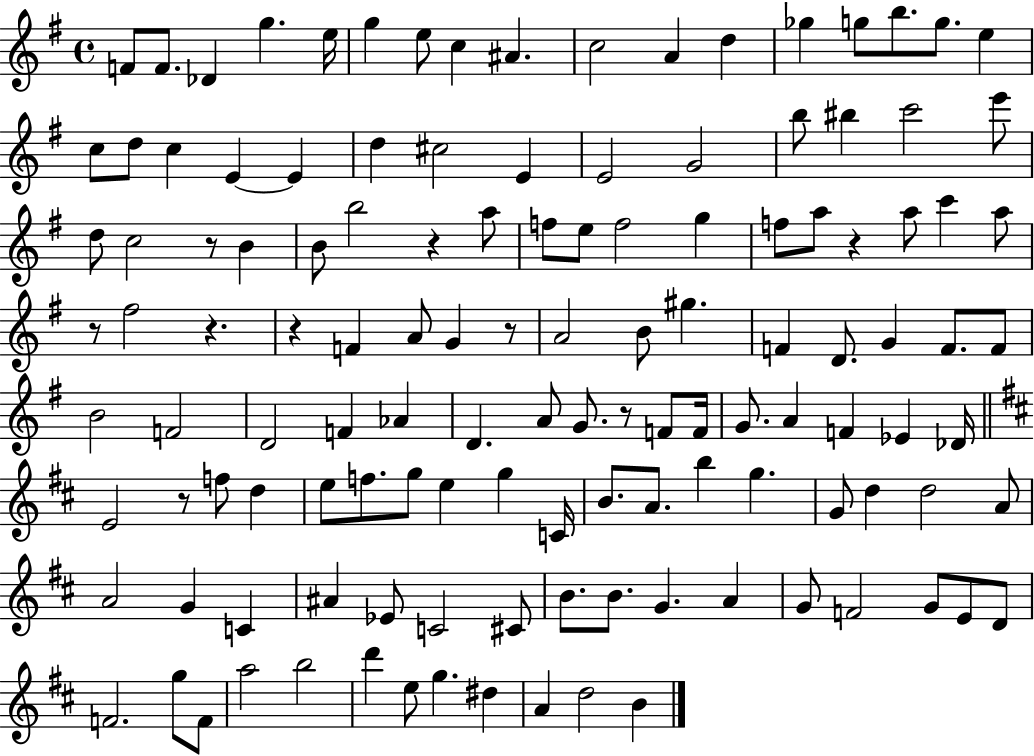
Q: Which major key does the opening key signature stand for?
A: G major